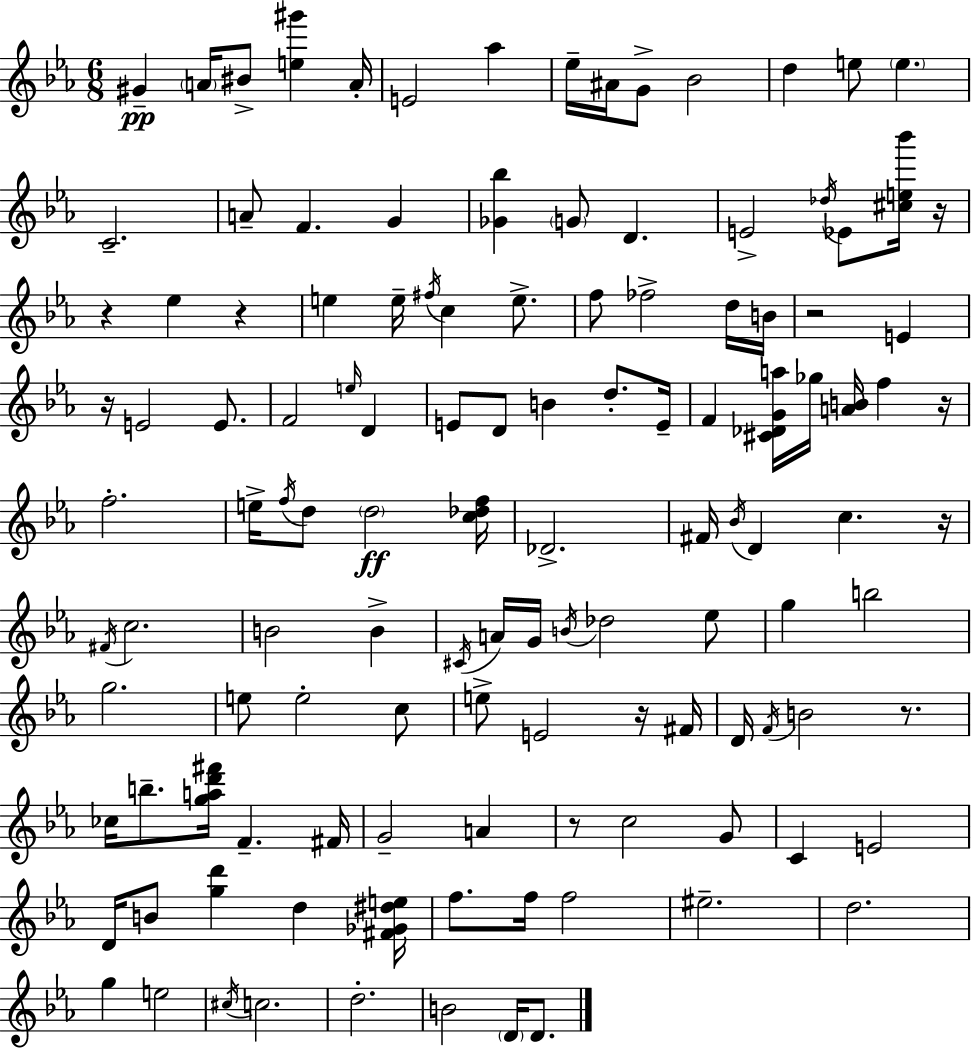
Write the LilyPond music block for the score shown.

{
  \clef treble
  \numericTimeSignature
  \time 6/8
  \key ees \major
  gis'4--\pp \parenthesize a'16 bis'8-> <e'' gis'''>4 a'16-. | e'2 aes''4 | ees''16-- ais'16 g'8-> bes'2 | d''4 e''8 \parenthesize e''4. | \break c'2.-- | a'8-- f'4. g'4 | <ges' bes''>4 \parenthesize g'8 d'4. | e'2-> \acciaccatura { des''16 } ees'8 <cis'' e'' bes'''>16 r16 | \break r4 ees''4 r4 | e''4 e''16-- \acciaccatura { fis''16 } c''4 e''8.-> | f''8 fes''2-> d''16 b'16 | r2 e'4 | \break r16 e'2 e'8. | f'2 \grace { e''16 } d'4 | e'8 d'8 b'4 d''8.-. e'16-- | f'4 <cis' des' g' a''>16 ges''16 <a' b'>16 f''4 r16 | \break f''2.-. | e''16-> \acciaccatura { f''16 } d''8 \parenthesize d''2\ff <c'' des'' f''>16 | des'2.-> | fis'16 \acciaccatura { bes'16 } d'4 c''4. r16 | \break \acciaccatura { fis'16 } c''2. | b'2 b'4-> | \acciaccatura { cis'16 } a'16 g'16 \acciaccatura { b'16 } des''2 ees''8 | g''4 b''2 | \break g''2. | e''8 e''2-. c''8 | e''8-> e'2 r16 fis'16 | d'16 \acciaccatura { f'16 } b'2 r8. | \break ces''16 b''8.-- <g'' a'' d''' fis'''>16 f'4.-- fis'16 | g'2-- a'4 | r8 c''2 g'8 | c'4 e'2 | \break d'16 b'8 <g'' d'''>4 d''4 <fis' ges' dis'' e''>16 | f''8. f''16 f''2 | eis''2.-- | d''2. | \break g''4 e''2 | \acciaccatura { cis''16 } c''2. | d''2.-. | b'2 \parenthesize d'16 d'8. | \break \bar "|."
}